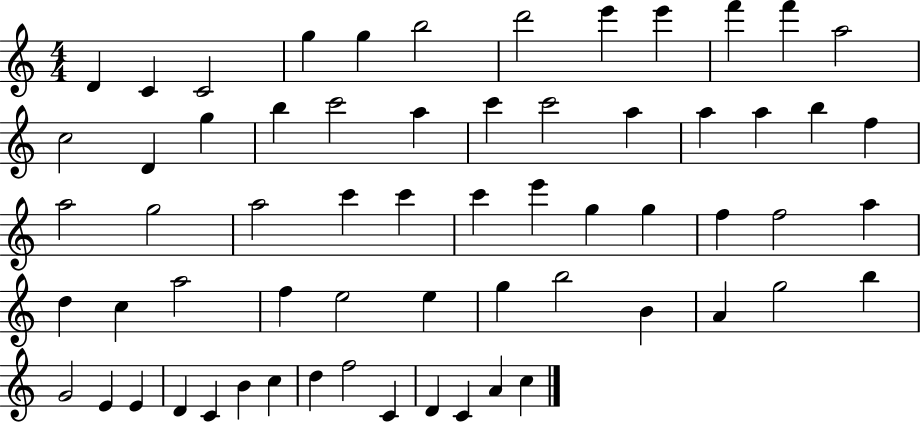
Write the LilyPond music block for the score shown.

{
  \clef treble
  \numericTimeSignature
  \time 4/4
  \key c \major
  d'4 c'4 c'2 | g''4 g''4 b''2 | d'''2 e'''4 e'''4 | f'''4 f'''4 a''2 | \break c''2 d'4 g''4 | b''4 c'''2 a''4 | c'''4 c'''2 a''4 | a''4 a''4 b''4 f''4 | \break a''2 g''2 | a''2 c'''4 c'''4 | c'''4 e'''4 g''4 g''4 | f''4 f''2 a''4 | \break d''4 c''4 a''2 | f''4 e''2 e''4 | g''4 b''2 b'4 | a'4 g''2 b''4 | \break g'2 e'4 e'4 | d'4 c'4 b'4 c''4 | d''4 f''2 c'4 | d'4 c'4 a'4 c''4 | \break \bar "|."
}